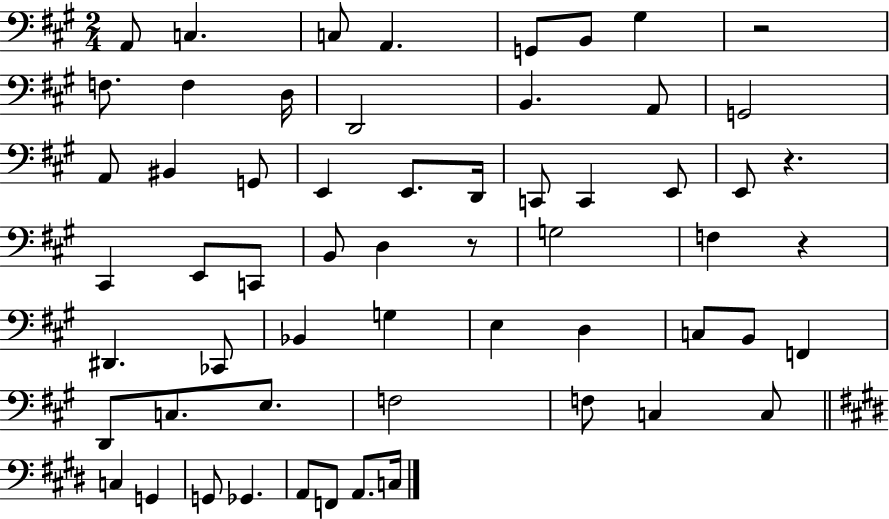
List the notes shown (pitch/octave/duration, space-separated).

A2/e C3/q. C3/e A2/q. G2/e B2/e G#3/q R/h F3/e. F3/q D3/s D2/h B2/q. A2/e G2/h A2/e B#2/q G2/e E2/q E2/e. D2/s C2/e C2/q E2/e E2/e R/q. C#2/q E2/e C2/e B2/e D3/q R/e G3/h F3/q R/q D#2/q. Cb2/e Bb2/q G3/q E3/q D3/q C3/e B2/e F2/q D2/e C3/e. E3/e. F3/h F3/e C3/q C3/e C3/q G2/q G2/e Gb2/q. A2/e F2/e A2/e. C3/s